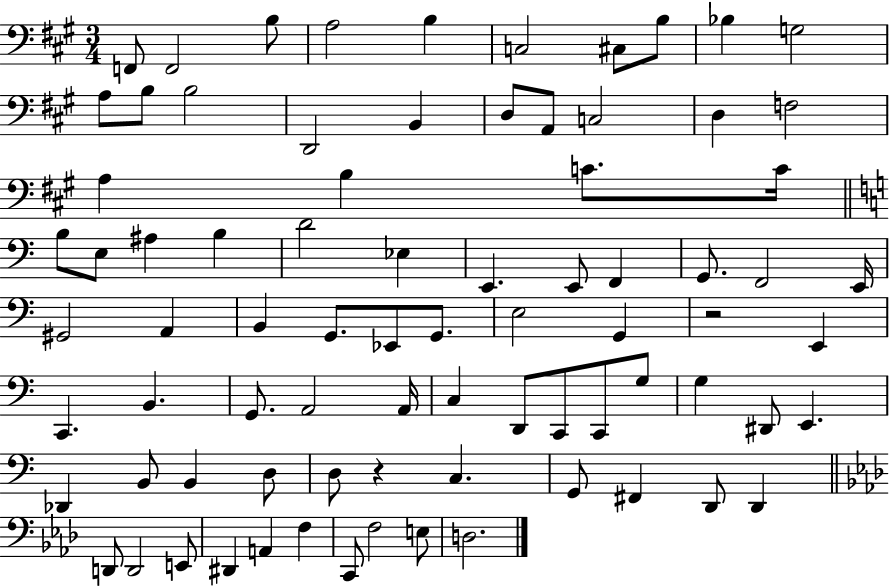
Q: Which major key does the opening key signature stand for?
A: A major